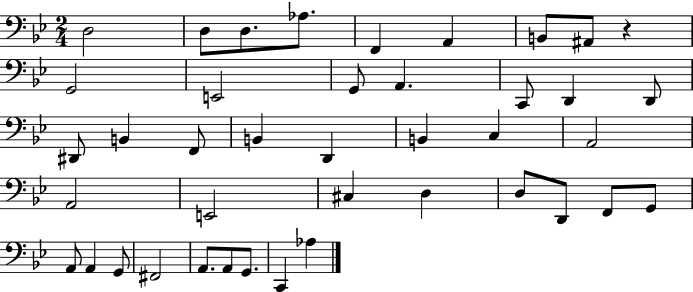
D3/h D3/e D3/e. Ab3/e. F2/q A2/q B2/e A#2/e R/q G2/h E2/h G2/e A2/q. C2/e D2/q D2/e D#2/e B2/q F2/e B2/q D2/q B2/q C3/q A2/h A2/h E2/h C#3/q D3/q D3/e D2/e F2/e G2/e A2/e A2/q G2/e F#2/h A2/e. A2/e G2/e. C2/q Ab3/q